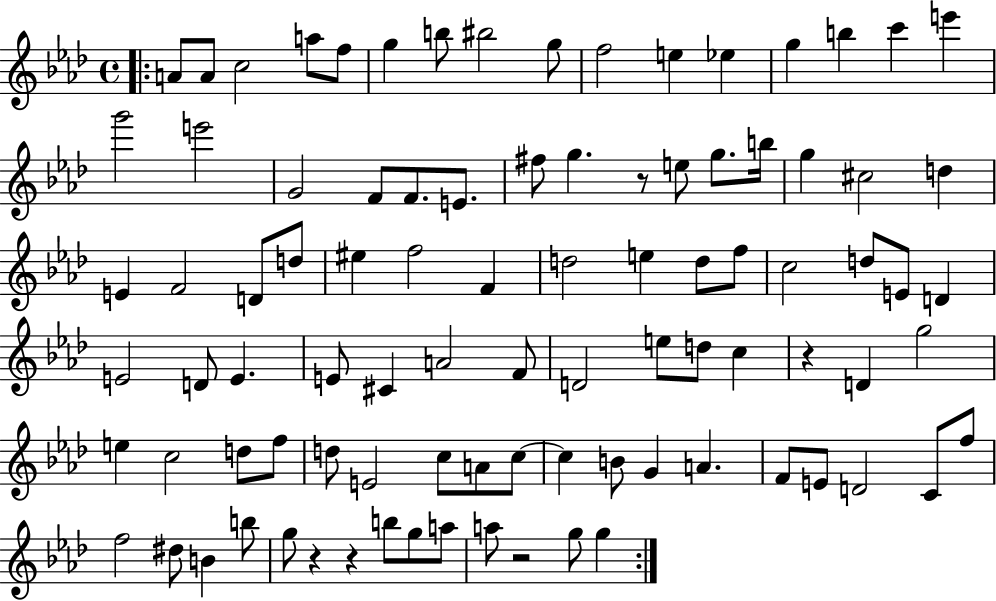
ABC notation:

X:1
T:
M:C
L:1/8
K:Ab
|: =A =A c4 =a f | g2 =b ^b4 g | f4 =e2 _e2 | g2 =b2 c'2 =e'2 |
g'4 =e'4 | G4 F F3/2 =E3/2 | ^f g3 z =e g3/2 =b/2 | g2 ^c4 =d2 |
=E2 F4 =D =d | ^e2 f4 F2 | =d4 =e2 =d f | c4 =d =E =D2 |
=E4 =D =E3 | =E ^C2 =A4 F | =D4 =e =d c2 | z2 =D2 g4 |
=e2 c4 =d f | =d =E4 c =A c- | c2 =B G2 =A3 | F =E =D4 C f |
f4 ^d =B2 =b | g z2 z2 =b g =a | =a z4 g g2 :|